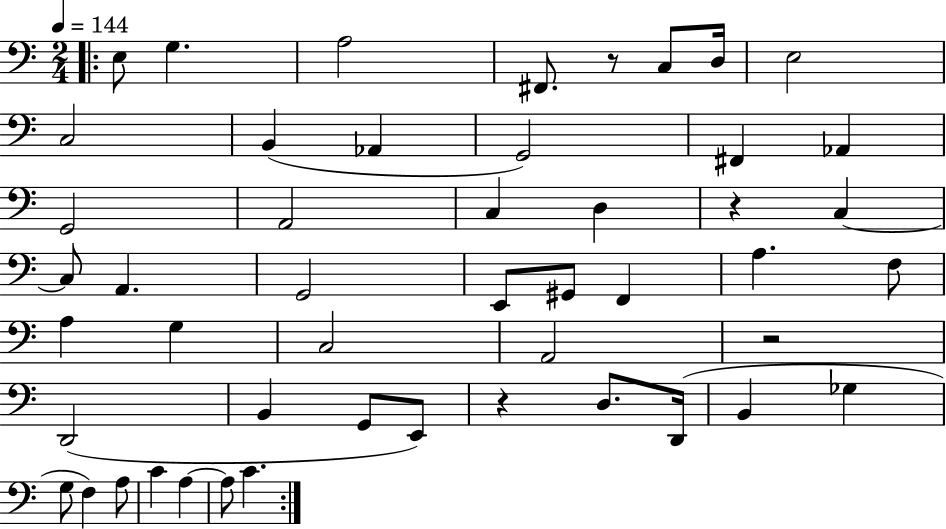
{
  \clef bass
  \numericTimeSignature
  \time 2/4
  \key c \major
  \tempo 4 = 144
  \repeat volta 2 { \bar ".|:" e8 g4. | a2 | fis,8. r8 c8 d16 | e2 | \break c2 | b,4( aes,4 | g,2) | fis,4 aes,4 | \break g,2 | a,2 | c4 d4 | r4 c4~ | \break c8 a,4. | g,2 | e,8 gis,8 f,4 | a4. f8 | \break a4 g4 | c2 | a,2 | r2 | \break d,2( | b,4 g,8 e,8) | r4 d8. d,16( | b,4 ges4 | \break g8 f4) a8 | c'4 a4~ | a8 c'4. | }
}